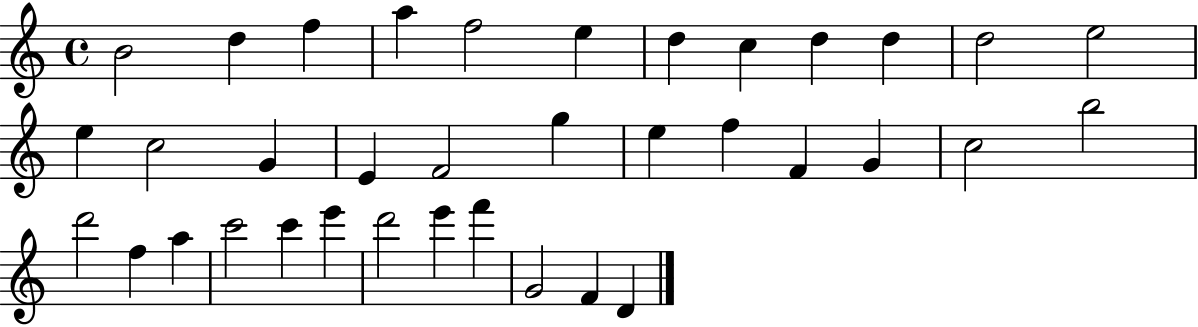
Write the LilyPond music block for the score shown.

{
  \clef treble
  \time 4/4
  \defaultTimeSignature
  \key c \major
  b'2 d''4 f''4 | a''4 f''2 e''4 | d''4 c''4 d''4 d''4 | d''2 e''2 | \break e''4 c''2 g'4 | e'4 f'2 g''4 | e''4 f''4 f'4 g'4 | c''2 b''2 | \break d'''2 f''4 a''4 | c'''2 c'''4 e'''4 | d'''2 e'''4 f'''4 | g'2 f'4 d'4 | \break \bar "|."
}